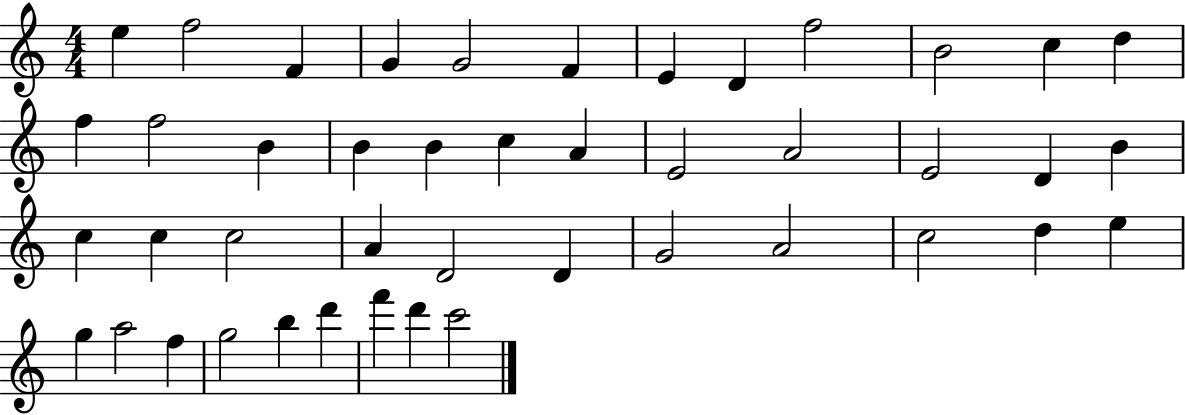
X:1
T:
M:4/4
L:1/8
K:C
e2 f4 F2 | G2 G4 F2 | E2 D2 f4 | B4 c2 d2 |
f2 f4 B2 | B2 B2 c2 A2 | E4 A4 | E4 D2 B2 |
c2 c2 c4 | A2 D4 D2 | G4 A4 | c4 d2 e2 |
g2 a4 f2 | g4 b2 d'2 | f'2 d'2 c'4 |]